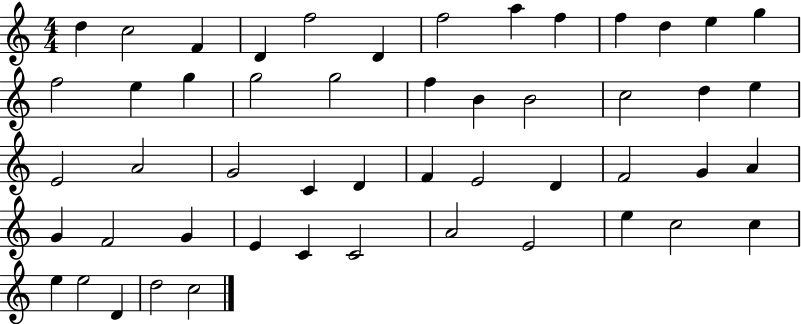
{
  \clef treble
  \numericTimeSignature
  \time 4/4
  \key c \major
  d''4 c''2 f'4 | d'4 f''2 d'4 | f''2 a''4 f''4 | f''4 d''4 e''4 g''4 | \break f''2 e''4 g''4 | g''2 g''2 | f''4 b'4 b'2 | c''2 d''4 e''4 | \break e'2 a'2 | g'2 c'4 d'4 | f'4 e'2 d'4 | f'2 g'4 a'4 | \break g'4 f'2 g'4 | e'4 c'4 c'2 | a'2 e'2 | e''4 c''2 c''4 | \break e''4 e''2 d'4 | d''2 c''2 | \bar "|."
}